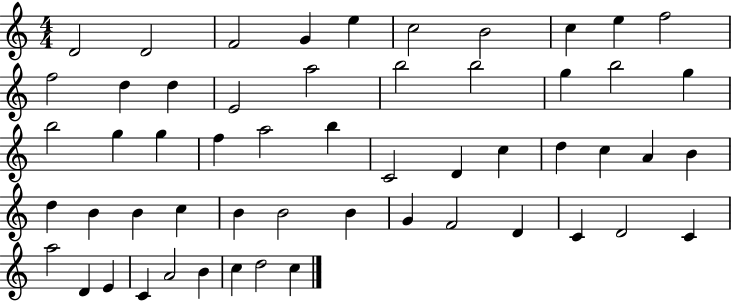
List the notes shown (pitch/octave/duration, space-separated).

D4/h D4/h F4/h G4/q E5/q C5/h B4/h C5/q E5/q F5/h F5/h D5/q D5/q E4/h A5/h B5/h B5/h G5/q B5/h G5/q B5/h G5/q G5/q F5/q A5/h B5/q C4/h D4/q C5/q D5/q C5/q A4/q B4/q D5/q B4/q B4/q C5/q B4/q B4/h B4/q G4/q F4/h D4/q C4/q D4/h C4/q A5/h D4/q E4/q C4/q A4/h B4/q C5/q D5/h C5/q